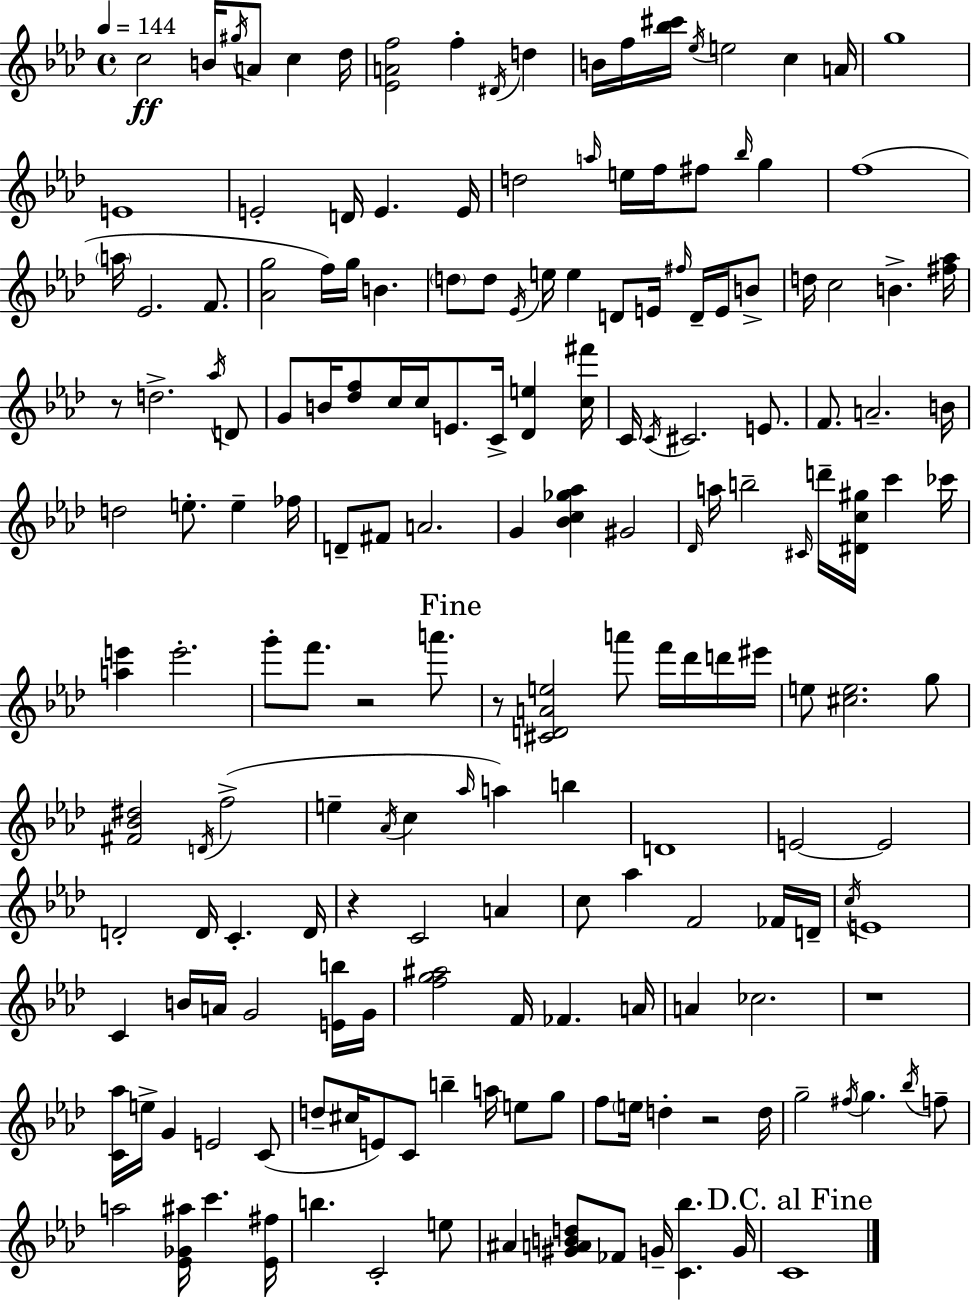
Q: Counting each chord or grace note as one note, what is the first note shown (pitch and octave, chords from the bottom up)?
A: C5